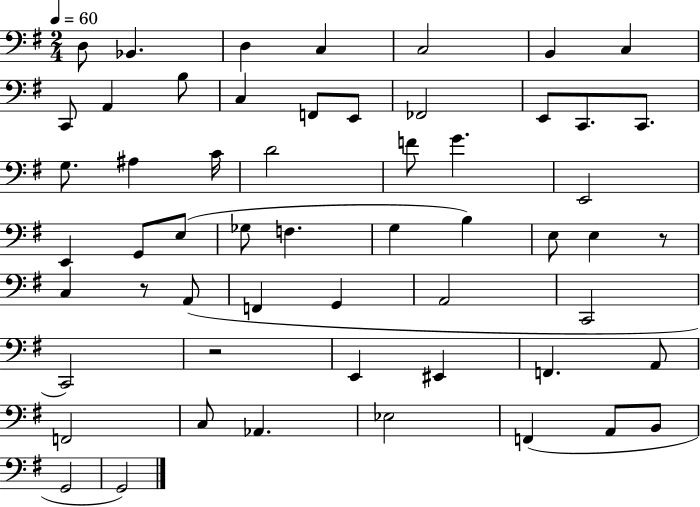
D3/e Bb2/q. D3/q C3/q C3/h B2/q C3/q C2/e A2/q B3/e C3/q F2/e E2/e Fb2/h E2/e C2/e. C2/e. G3/e. A#3/q C4/s D4/h F4/e G4/q. E2/h E2/q G2/e E3/e Gb3/e F3/q. G3/q B3/q E3/e E3/q R/e C3/q R/e A2/e F2/q G2/q A2/h C2/h C2/h R/h E2/q E#2/q F2/q. A2/e F2/h C3/e Ab2/q. Eb3/h F2/q A2/e B2/e G2/h G2/h